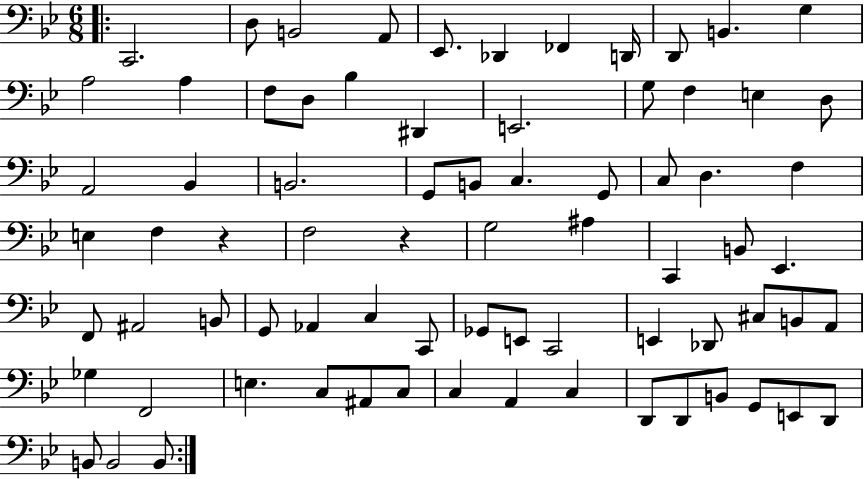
{
  \clef bass
  \numericTimeSignature
  \time 6/8
  \key bes \major
  \repeat volta 2 { \bar ".|:" c,2. | d8 b,2 a,8 | ees,8. des,4 fes,4 d,16 | d,8 b,4. g4 | \break a2 a4 | f8 d8 bes4 dis,4 | e,2. | g8 f4 e4 d8 | \break a,2 bes,4 | b,2. | g,8 b,8 c4. g,8 | c8 d4. f4 | \break e4 f4 r4 | f2 r4 | g2 ais4 | c,4 b,8 ees,4. | \break f,8 ais,2 b,8 | g,8 aes,4 c4 c,8 | ges,8 e,8 c,2 | e,4 des,8 cis8 b,8 a,8 | \break ges4 f,2 | e4. c8 ais,8 c8 | c4 a,4 c4 | d,8 d,8 b,8 g,8 e,8 d,8 | \break b,8 b,2 b,8 | }
}